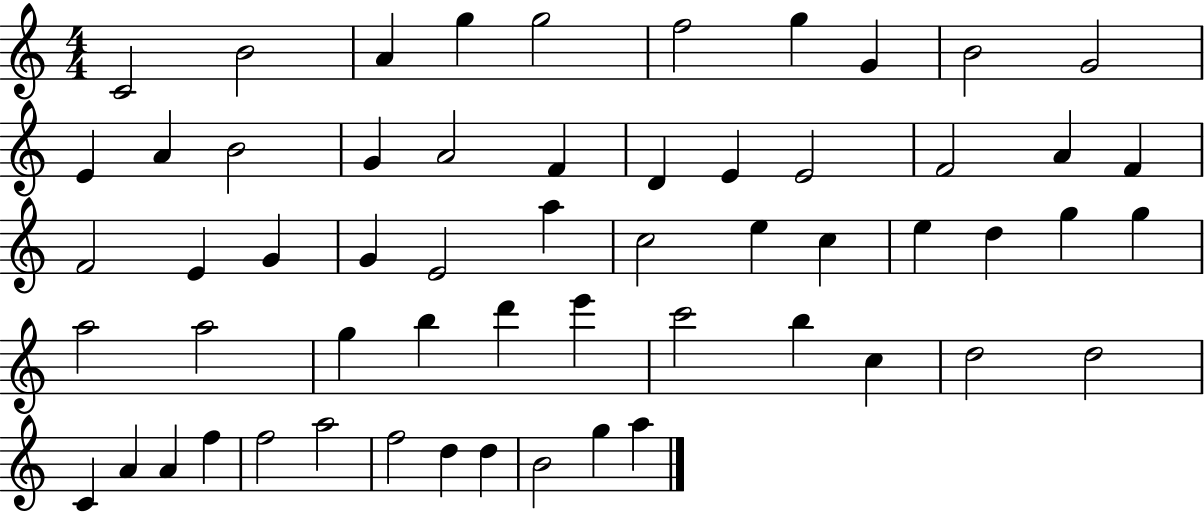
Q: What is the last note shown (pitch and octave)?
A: A5